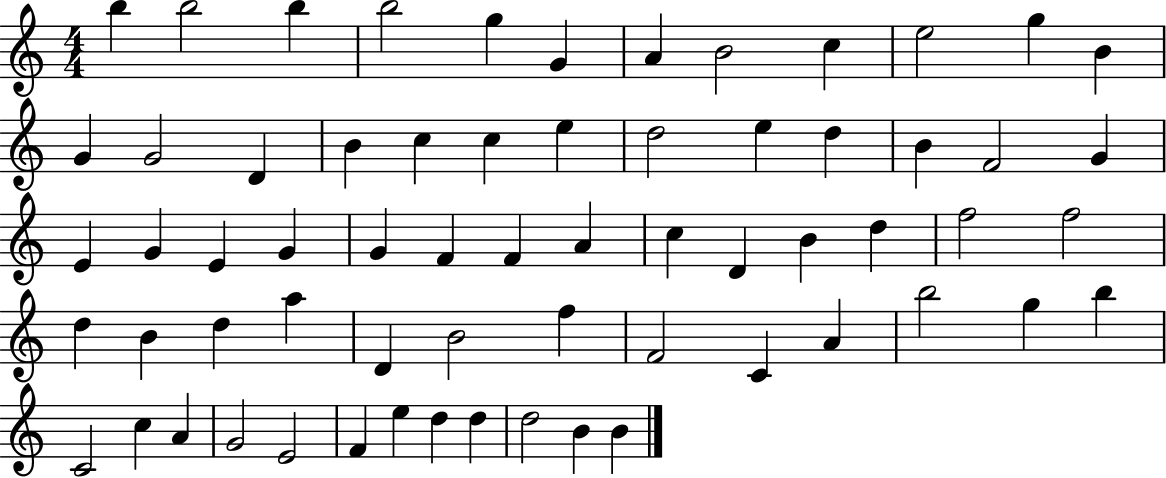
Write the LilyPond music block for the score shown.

{
  \clef treble
  \numericTimeSignature
  \time 4/4
  \key c \major
  b''4 b''2 b''4 | b''2 g''4 g'4 | a'4 b'2 c''4 | e''2 g''4 b'4 | \break g'4 g'2 d'4 | b'4 c''4 c''4 e''4 | d''2 e''4 d''4 | b'4 f'2 g'4 | \break e'4 g'4 e'4 g'4 | g'4 f'4 f'4 a'4 | c''4 d'4 b'4 d''4 | f''2 f''2 | \break d''4 b'4 d''4 a''4 | d'4 b'2 f''4 | f'2 c'4 a'4 | b''2 g''4 b''4 | \break c'2 c''4 a'4 | g'2 e'2 | f'4 e''4 d''4 d''4 | d''2 b'4 b'4 | \break \bar "|."
}